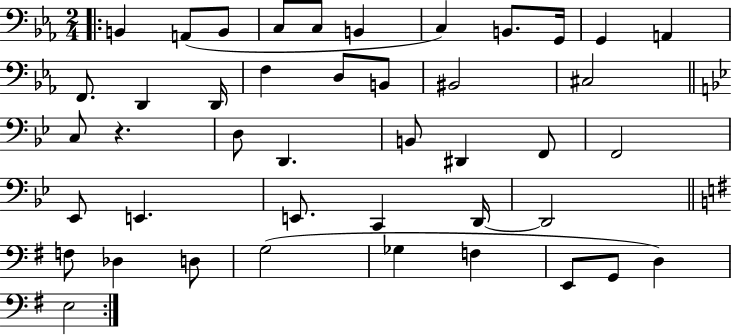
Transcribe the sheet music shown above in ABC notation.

X:1
T:
M:2/4
L:1/8
K:Eb clef=bass
|: =B,,2 (=A,, =B,, | C, C, =B,,2 | C,2) =B,,3/2 G,,/2 | G,,2 =A,,2 |
F,,3/2 D,,2 D,,/2 | F,2 D, =B,, | ^B,,4 | ^C,4 ||
K:Bb clef=bass
C, z3 | D, D,,3 | =B,, ^D,,2 F,, | F,,4 |
E,, =E,,3 | =E,,3/2 C,,2 D,,/2- | D,,4 ||
K:G clef=bass
=F, _D,2 =D, | (G,4 | _G,2 =F,2 | E,, G,, D,2) |
E,4 :|